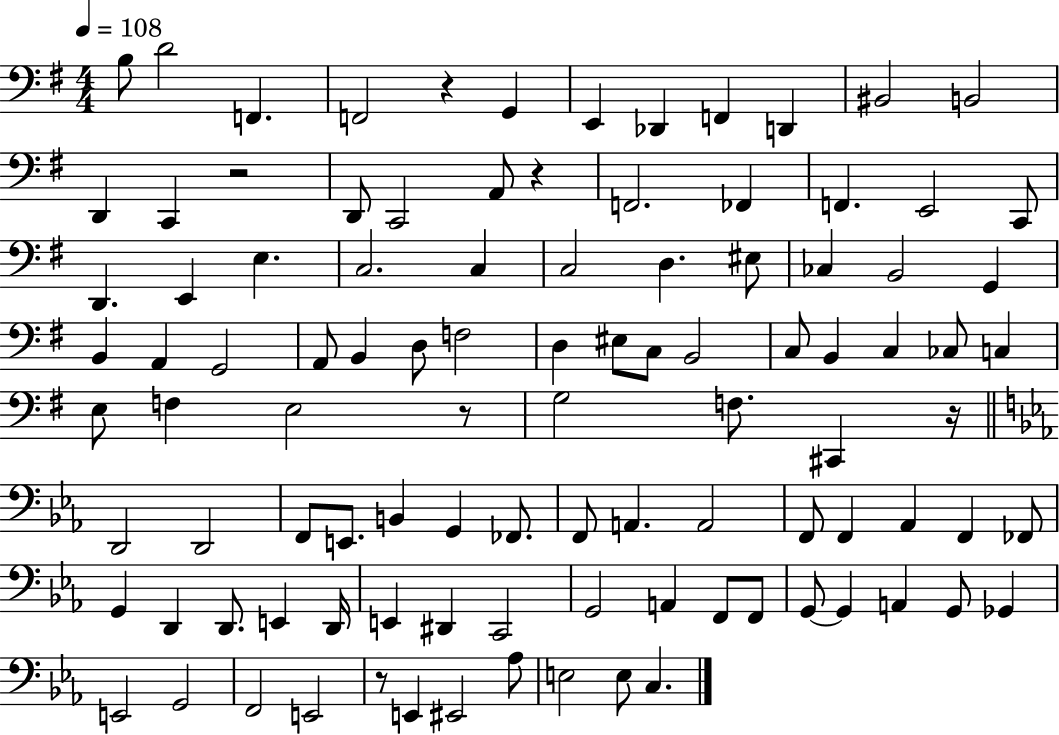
B3/e D4/h F2/q. F2/h R/q G2/q E2/q Db2/q F2/q D2/q B#2/h B2/h D2/q C2/q R/h D2/e C2/h A2/e R/q F2/h. Fb2/q F2/q. E2/h C2/e D2/q. E2/q E3/q. C3/h. C3/q C3/h D3/q. E#3/e Cb3/q B2/h G2/q B2/q A2/q G2/h A2/e B2/q D3/e F3/h D3/q E#3/e C3/e B2/h C3/e B2/q C3/q Cb3/e C3/q E3/e F3/q E3/h R/e G3/h F3/e. C#2/q R/s D2/h D2/h F2/e E2/e. B2/q G2/q Fb2/e. F2/e A2/q. A2/h F2/e F2/q Ab2/q F2/q Fb2/e G2/q D2/q D2/e. E2/q D2/s E2/q D#2/q C2/h G2/h A2/q F2/e F2/e G2/e G2/q A2/q G2/e Gb2/q E2/h G2/h F2/h E2/h R/e E2/q E#2/h Ab3/e E3/h E3/e C3/q.